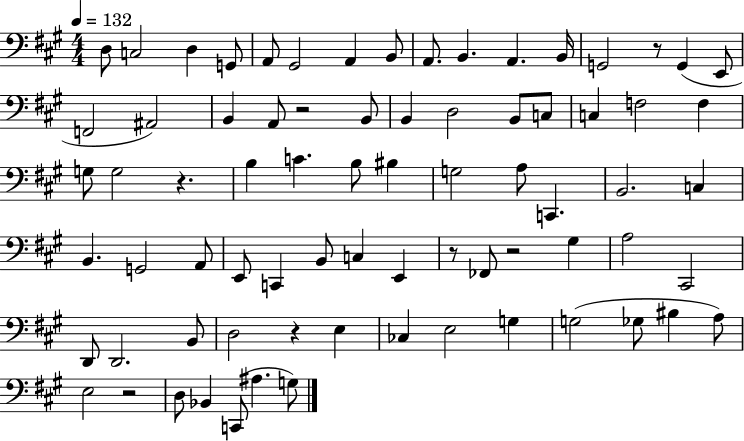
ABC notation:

X:1
T:
M:4/4
L:1/8
Q:1/4=132
K:A clef=bass
D, =C,4 D,2 =G,, | A,, G,,4 A,,2 B,, | A,,3/2 B,,3 A,,3 B,,/2 | =G,,4 z (=G,,2 E,, |
=F,,4 ^A,,4) | B,,2 A,, z4 B,, | B,,2 D,4 B,, =C, | =C,2 =F,4 =F,2 |
=G, =G,4 z3 | B,2 =C3 B, ^B,2 | =G,4 A, =C,,3 | B,,6 =C,2 |
B,,3 =G,,4 A,, | E,, =C,,2 B,, =C,2 E,,2 | z _F,, z4 G,2 | A,4 C,,4 |
D,, D,,6 B,, | D,4 z2 E,2 | _C,2 E,4 =G,2 | (=G,4 _G, ^B,2 A,) |
E,4 z4 | D, _B,,2 (=C,, ^A,3 =G,) |]